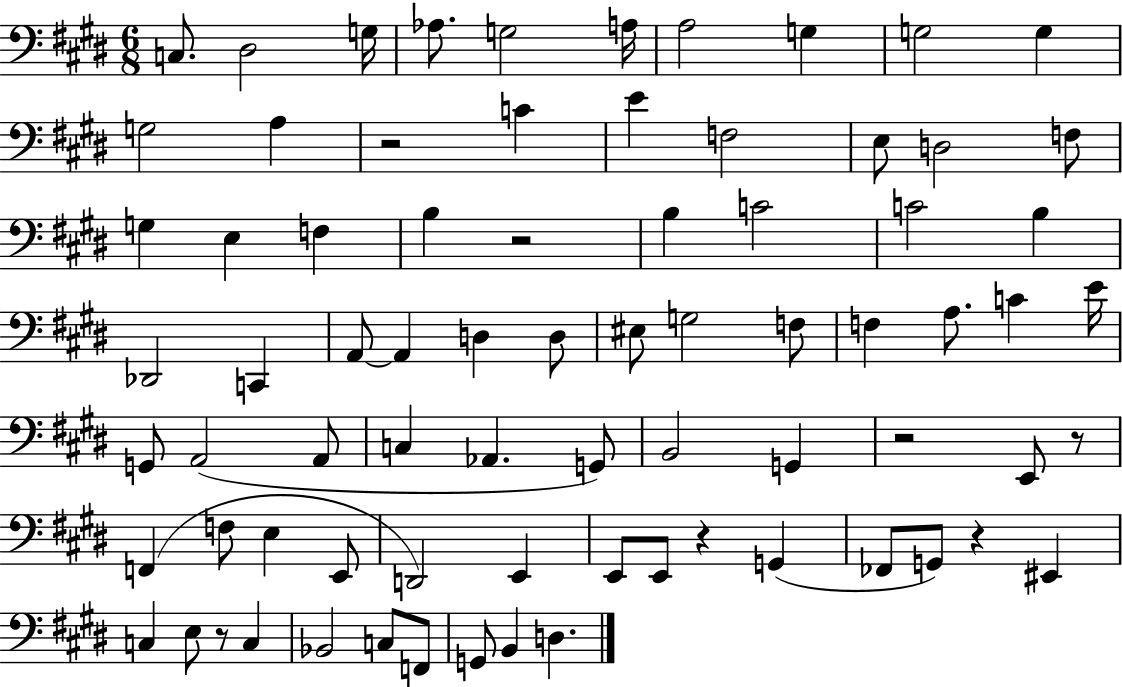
C3/e. D#3/h G3/s Ab3/e. G3/h A3/s A3/h G3/q G3/h G3/q G3/h A3/q R/h C4/q E4/q F3/h E3/e D3/h F3/e G3/q E3/q F3/q B3/q R/h B3/q C4/h C4/h B3/q Db2/h C2/q A2/e A2/q D3/q D3/e E#3/e G3/h F3/e F3/q A3/e. C4/q E4/s G2/e A2/h A2/e C3/q Ab2/q. G2/e B2/h G2/q R/h E2/e R/e F2/q F3/e E3/q E2/e D2/h E2/q E2/e E2/e R/q G2/q Fb2/e G2/e R/q E#2/q C3/q E3/e R/e C3/q Bb2/h C3/e F2/e G2/e B2/q D3/q.